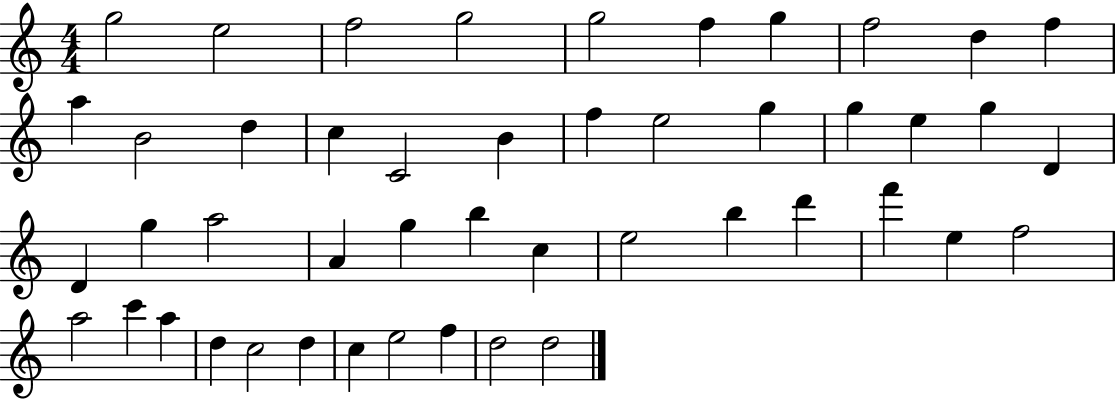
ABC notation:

X:1
T:
M:4/4
L:1/8
K:C
g4 e4 | f4 g4 | g4 f2 g2 | f4 d2 f2 |
a2 B4 d2 | c2 C4 B2 | f2 e4 g2 | g2 e2 g2 D2 |
D2 g2 a4 | A2 g2 b2 c2 | e4 b2 d'2 | f'2 e2 f4 |
a4 c'2 a2 | d2 c4 d2 | c2 e4 f2 | d4 d4 |]